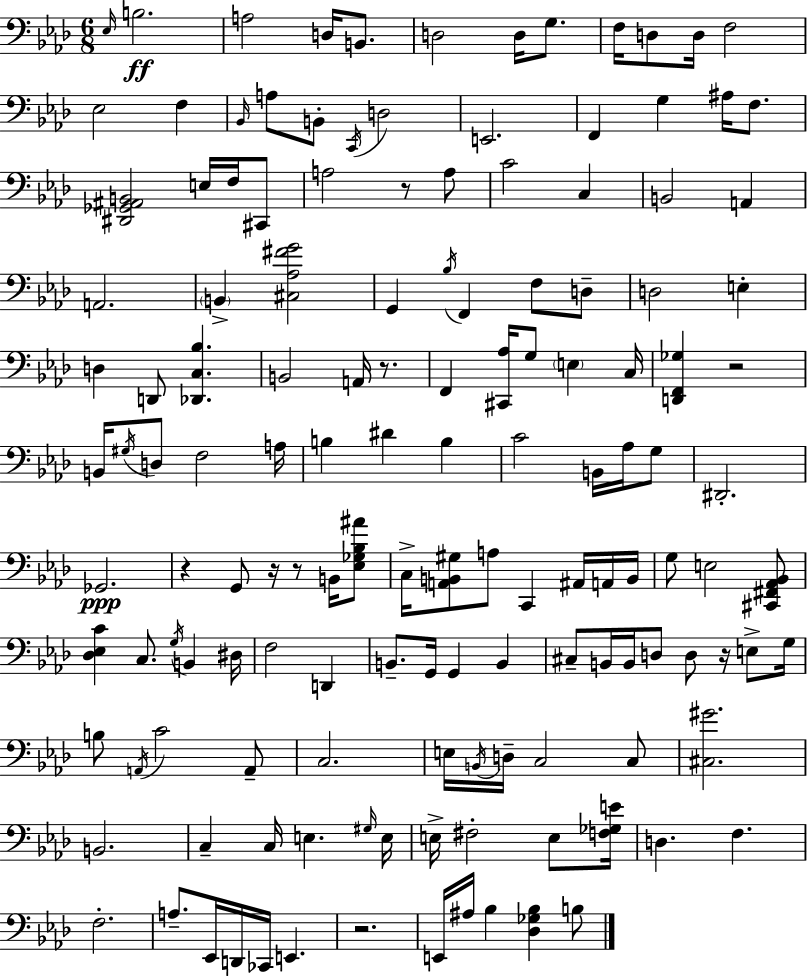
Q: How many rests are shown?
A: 8